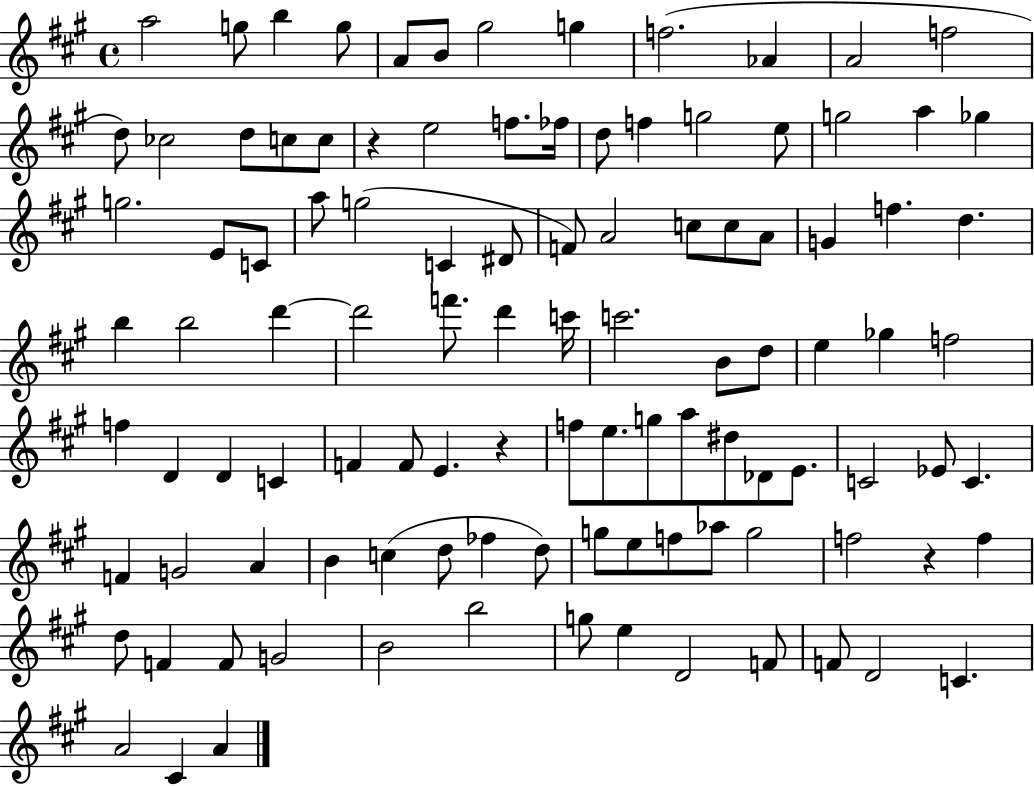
A5/h G5/e B5/q G5/e A4/e B4/e G#5/h G5/q F5/h. Ab4/q A4/h F5/h D5/e Cb5/h D5/e C5/e C5/e R/q E5/h F5/e. Fb5/s D5/e F5/q G5/h E5/e G5/h A5/q Gb5/q G5/h. E4/e C4/e A5/e G5/h C4/q D#4/e F4/e A4/h C5/e C5/e A4/e G4/q F5/q. D5/q. B5/q B5/h D6/q D6/h F6/e. D6/q C6/s C6/h. B4/e D5/e E5/q Gb5/q F5/h F5/q D4/q D4/q C4/q F4/q F4/e E4/q. R/q F5/e E5/e. G5/e A5/e D#5/e Db4/e E4/e. C4/h Eb4/e C4/q. F4/q G4/h A4/q B4/q C5/q D5/e Fb5/q D5/e G5/e E5/e F5/e Ab5/e G5/h F5/h R/q F5/q D5/e F4/q F4/e G4/h B4/h B5/h G5/e E5/q D4/h F4/e F4/e D4/h C4/q. A4/h C#4/q A4/q